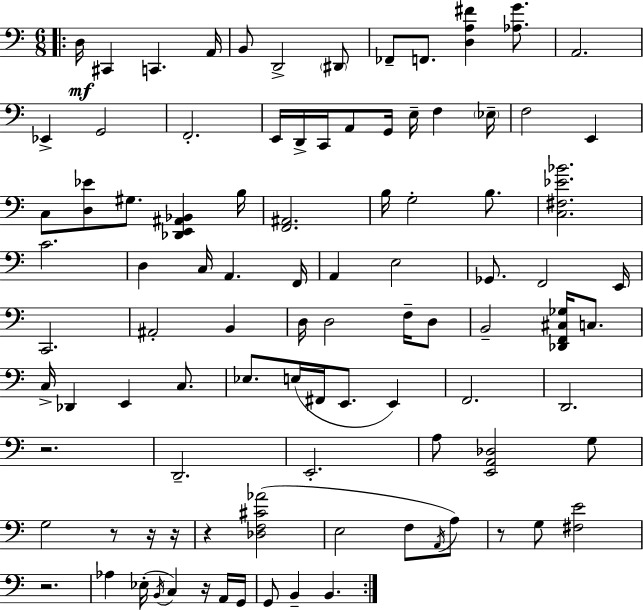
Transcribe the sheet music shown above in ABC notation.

X:1
T:
M:6/8
L:1/8
K:Am clef=bass
|: !mf!D,/2 ^C,,2 =C,,3 A,,/2 | B,, !accent!D,,4 ^D,, | !tenuto!_F,, =F,,3/2 [D,A,^F]2 [_A,G]3/2 | A,,6 |
!accent!_E,,2 G,,4 | .F,,6 | E,,/2 !accent!D,,/2 C,,/2 A,, G,,/2 !tenuto!E,/2 F,2 !tenuto!_E,/2 | F,4 E,,2 |
C, [D,_E] ^G,3/2 [_D,,=E,,^A,,_B,,]2 =B,/2 | [F,,^A,,]6 | B,/2 .G,4 B,3/2 | [C,^F,_E_B]6 |
C6 | D,2 C,/2 A,,3 F,,/2 | A,,2 E,4 | _G,,3/2 F,,4 E,,/2 |
C,,6 | .^A,,4 B,,2 | D,/2 D,4 !tenuto!F,/2 D, | !tenuto!B,,4 [_D,,F,,^C,_G,]/2 =C,3/2 |
!accent!C,/2 _D,,2 E,,2 C,3/2 | _E,3/2 (=E,/2 ^F,,/2 =E,,3/2 =E,,2) | F,,6 | D,,6 |
z6 | !tenuto!D,,6 | .E,,6 | A, [E,,A,,_D,]4 G, |
G,4 z z/2 z/2 | z2 ([_D,F,^C_A]4 | E,4 F, {/A,,/2} A,) | z G, [^F,E]4 |
z6 | _A,2 (._E,/2 {/B,,/2} C,2) z/2 =A,,/2 G,,/2 | G,, !tenuto!B,,2 B,,3 :|